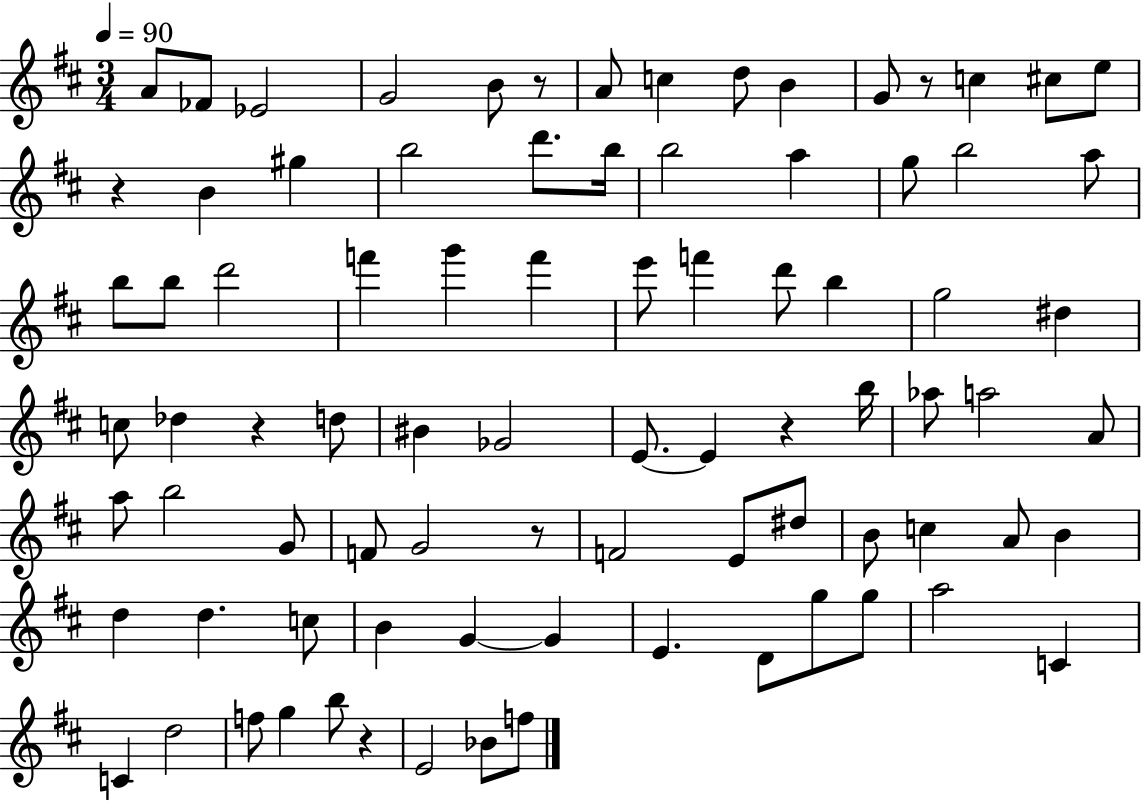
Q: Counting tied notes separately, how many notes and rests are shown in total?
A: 85